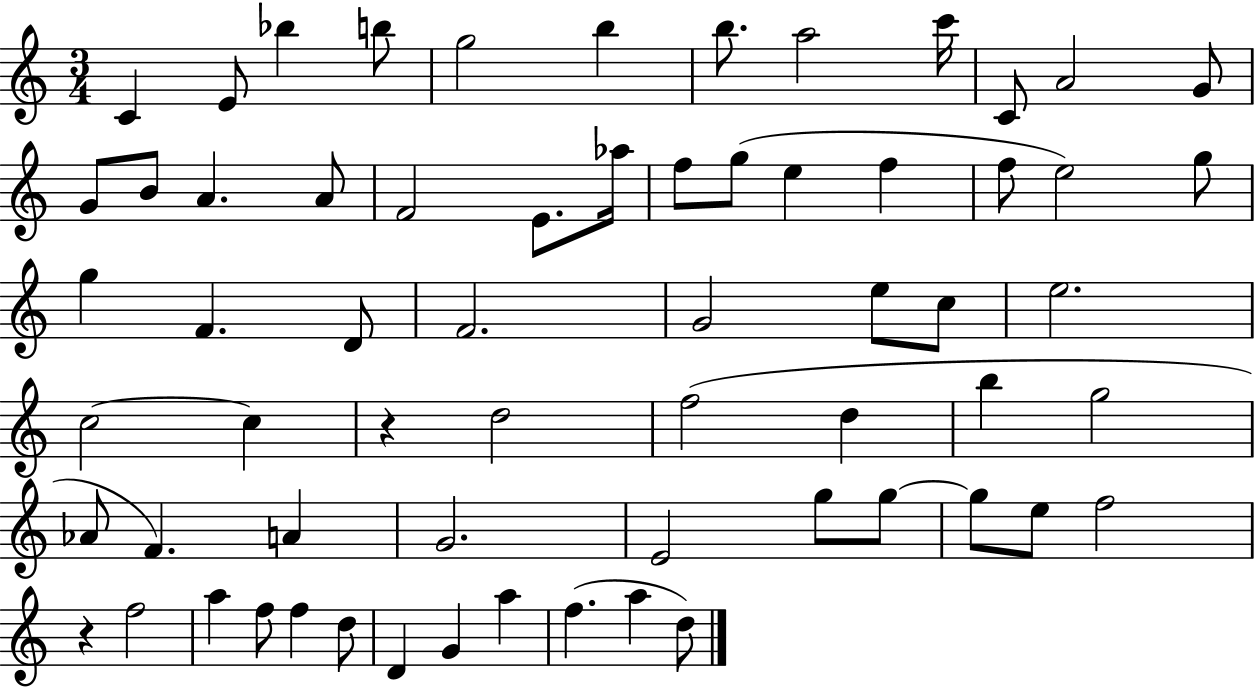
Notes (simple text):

C4/q E4/e Bb5/q B5/e G5/h B5/q B5/e. A5/h C6/s C4/e A4/h G4/e G4/e B4/e A4/q. A4/e F4/h E4/e. Ab5/s F5/e G5/e E5/q F5/q F5/e E5/h G5/e G5/q F4/q. D4/e F4/h. G4/h E5/e C5/e E5/h. C5/h C5/q R/q D5/h F5/h D5/q B5/q G5/h Ab4/e F4/q. A4/q G4/h. E4/h G5/e G5/e G5/e E5/e F5/h R/q F5/h A5/q F5/e F5/q D5/e D4/q G4/q A5/q F5/q. A5/q D5/e